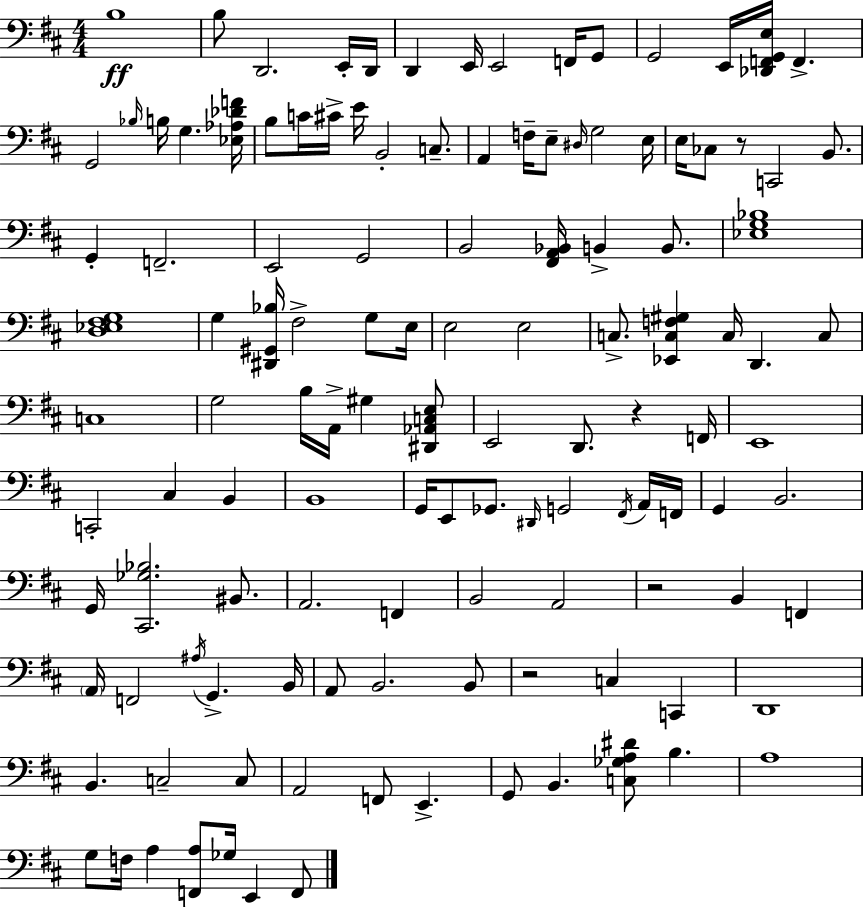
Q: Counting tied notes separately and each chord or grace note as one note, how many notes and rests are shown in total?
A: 123